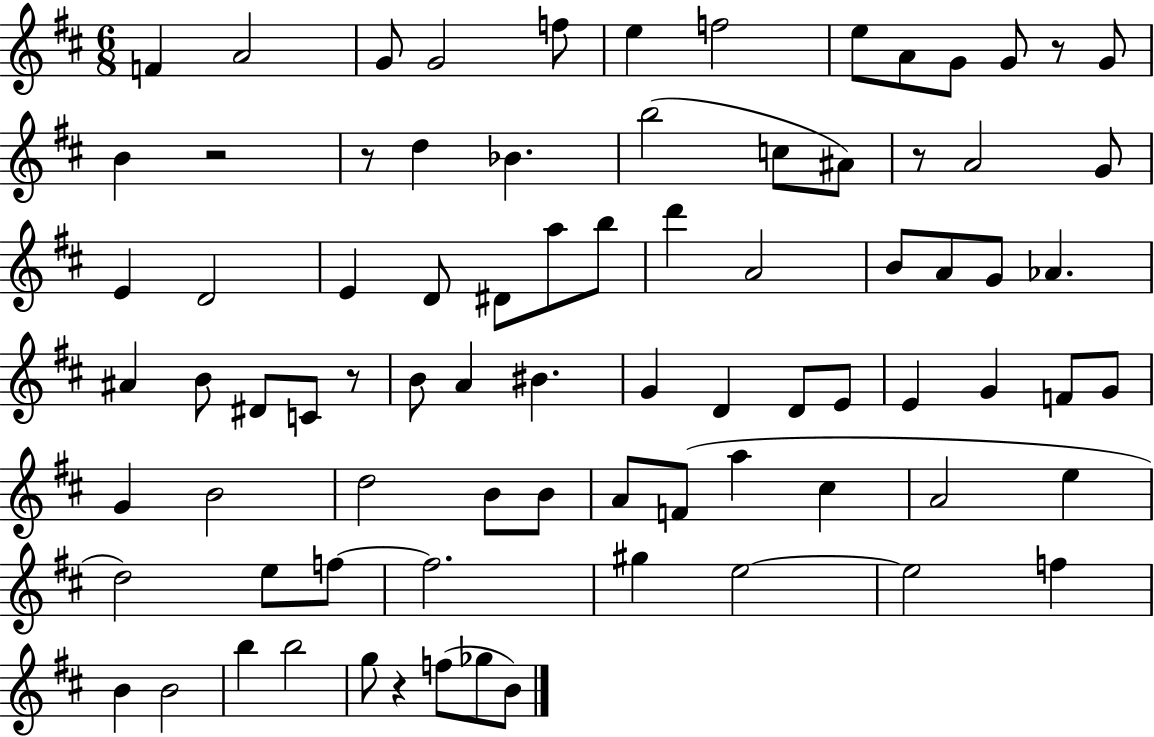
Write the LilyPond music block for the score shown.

{
  \clef treble
  \numericTimeSignature
  \time 6/8
  \key d \major
  f'4 a'2 | g'8 g'2 f''8 | e''4 f''2 | e''8 a'8 g'8 g'8 r8 g'8 | \break b'4 r2 | r8 d''4 bes'4. | b''2( c''8 ais'8) | r8 a'2 g'8 | \break e'4 d'2 | e'4 d'8 dis'8 a''8 b''8 | d'''4 a'2 | b'8 a'8 g'8 aes'4. | \break ais'4 b'8 dis'8 c'8 r8 | b'8 a'4 bis'4. | g'4 d'4 d'8 e'8 | e'4 g'4 f'8 g'8 | \break g'4 b'2 | d''2 b'8 b'8 | a'8 f'8( a''4 cis''4 | a'2 e''4 | \break d''2) e''8 f''8~ | f''2. | gis''4 e''2~ | e''2 f''4 | \break b'4 b'2 | b''4 b''2 | g''8 r4 f''8( ges''8 b'8) | \bar "|."
}